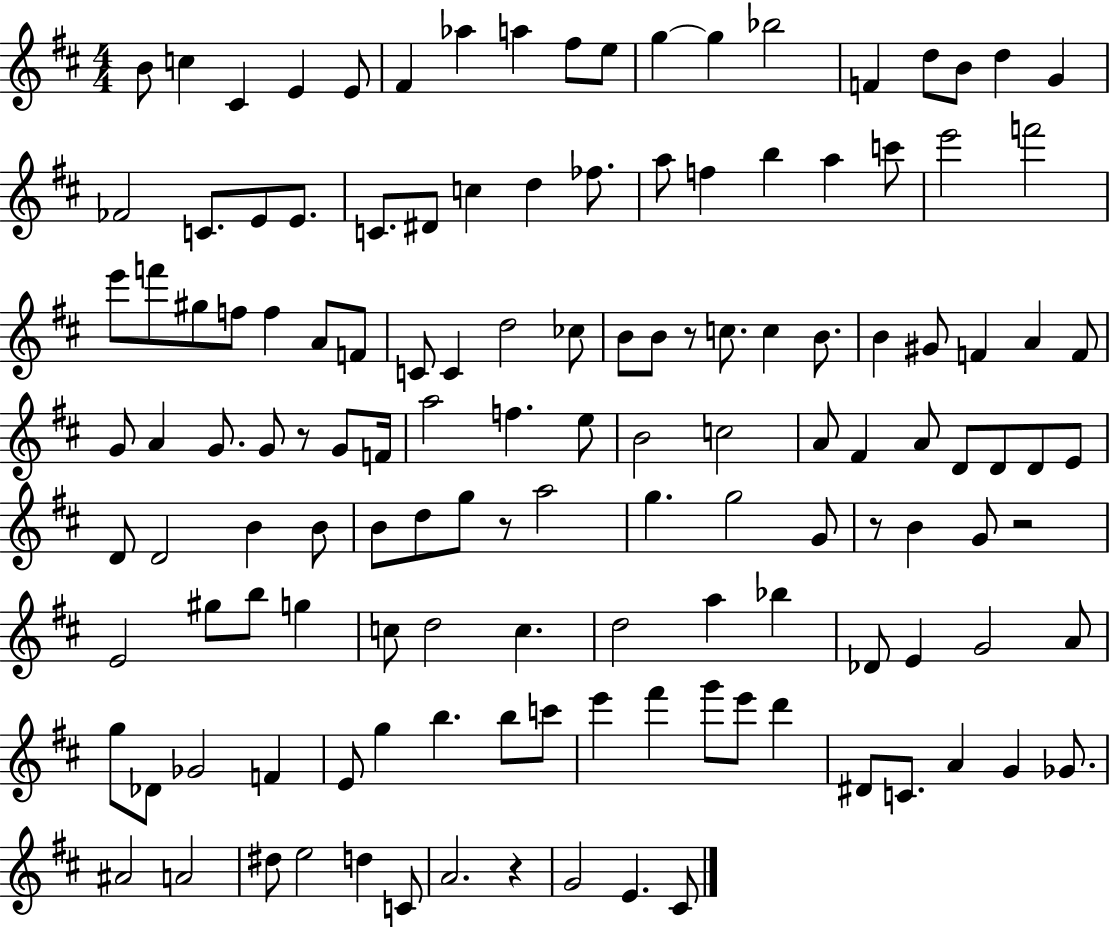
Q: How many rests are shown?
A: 6